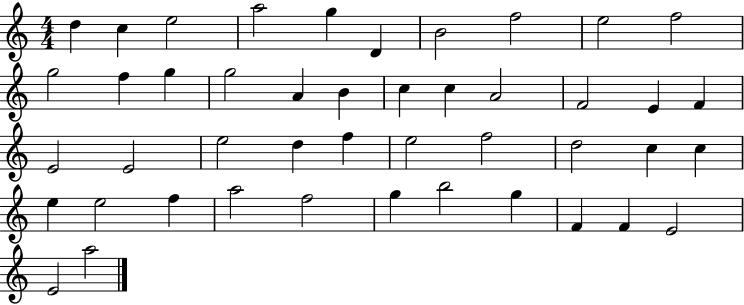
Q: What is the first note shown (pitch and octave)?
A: D5